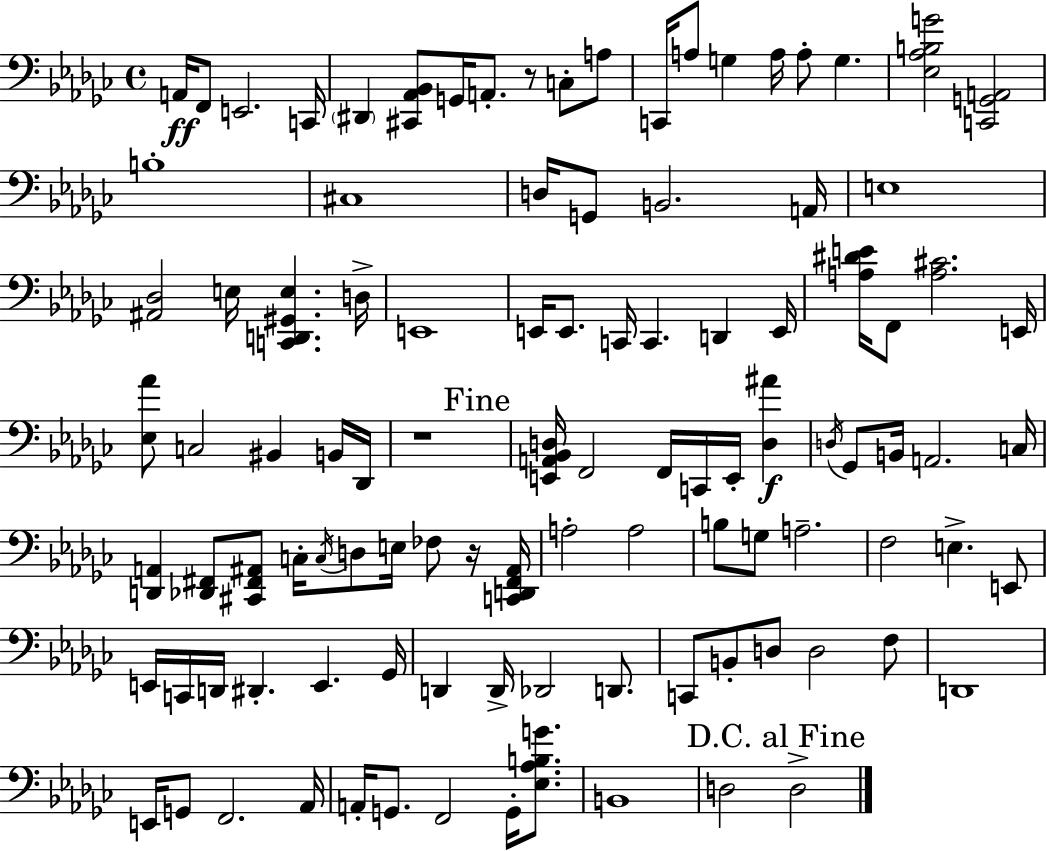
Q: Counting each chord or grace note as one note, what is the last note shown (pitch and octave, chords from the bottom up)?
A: D3